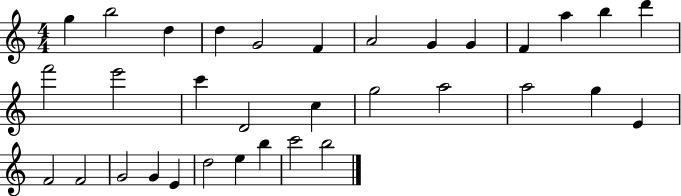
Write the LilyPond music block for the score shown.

{
  \clef treble
  \numericTimeSignature
  \time 4/4
  \key c \major
  g''4 b''2 d''4 | d''4 g'2 f'4 | a'2 g'4 g'4 | f'4 a''4 b''4 d'''4 | \break f'''2 e'''2 | c'''4 d'2 c''4 | g''2 a''2 | a''2 g''4 e'4 | \break f'2 f'2 | g'2 g'4 e'4 | d''2 e''4 b''4 | c'''2 b''2 | \break \bar "|."
}